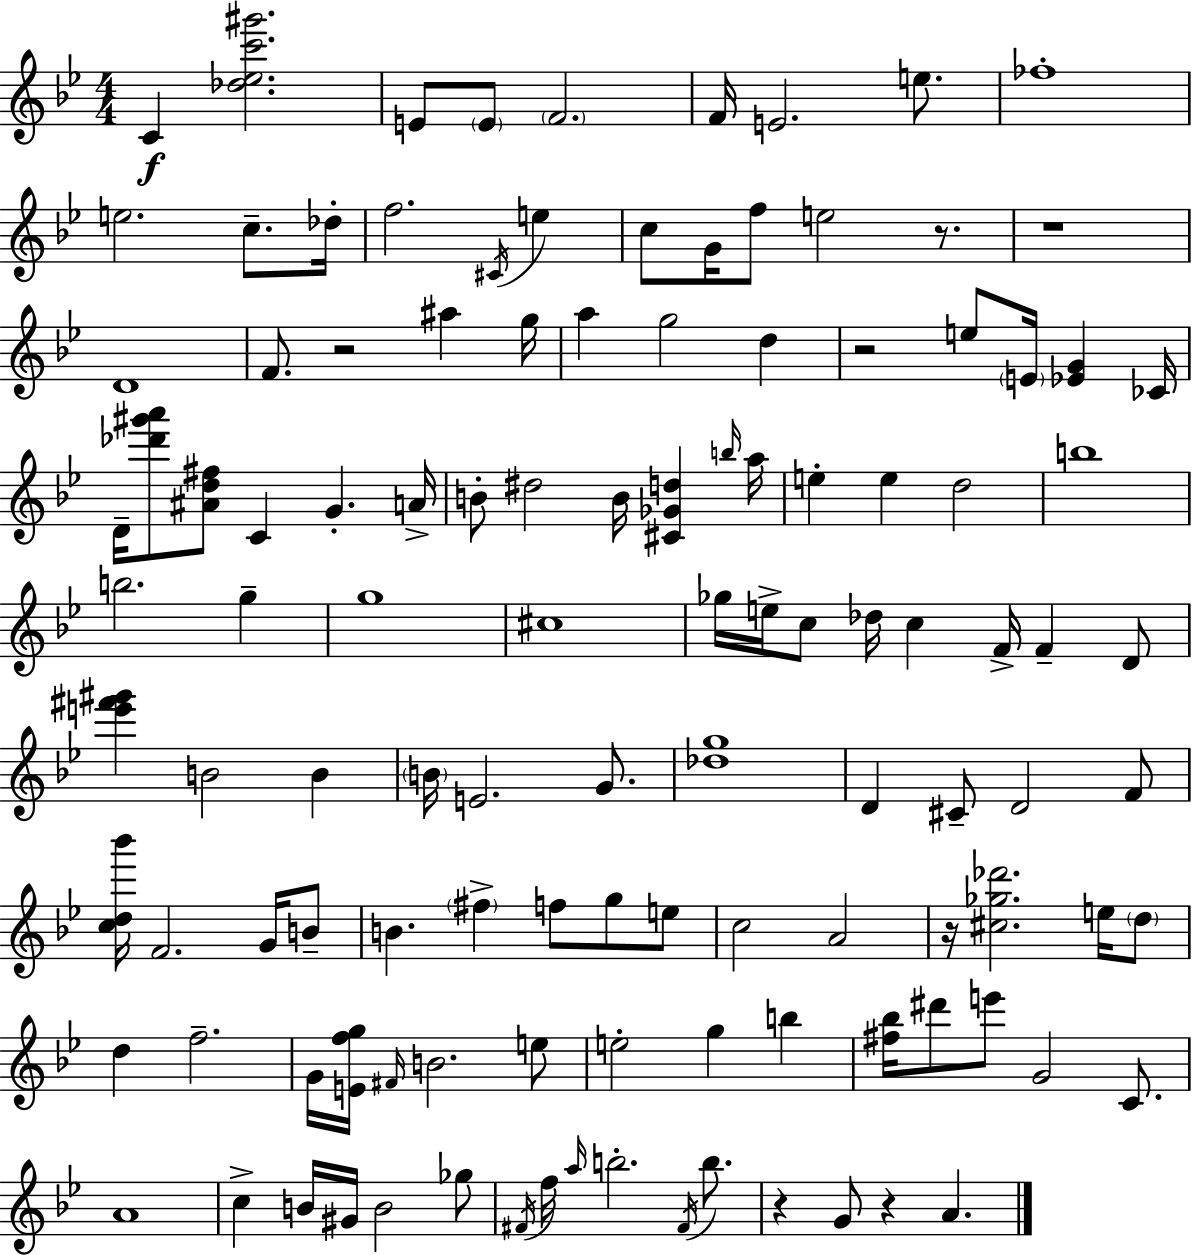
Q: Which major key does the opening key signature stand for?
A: Bb major